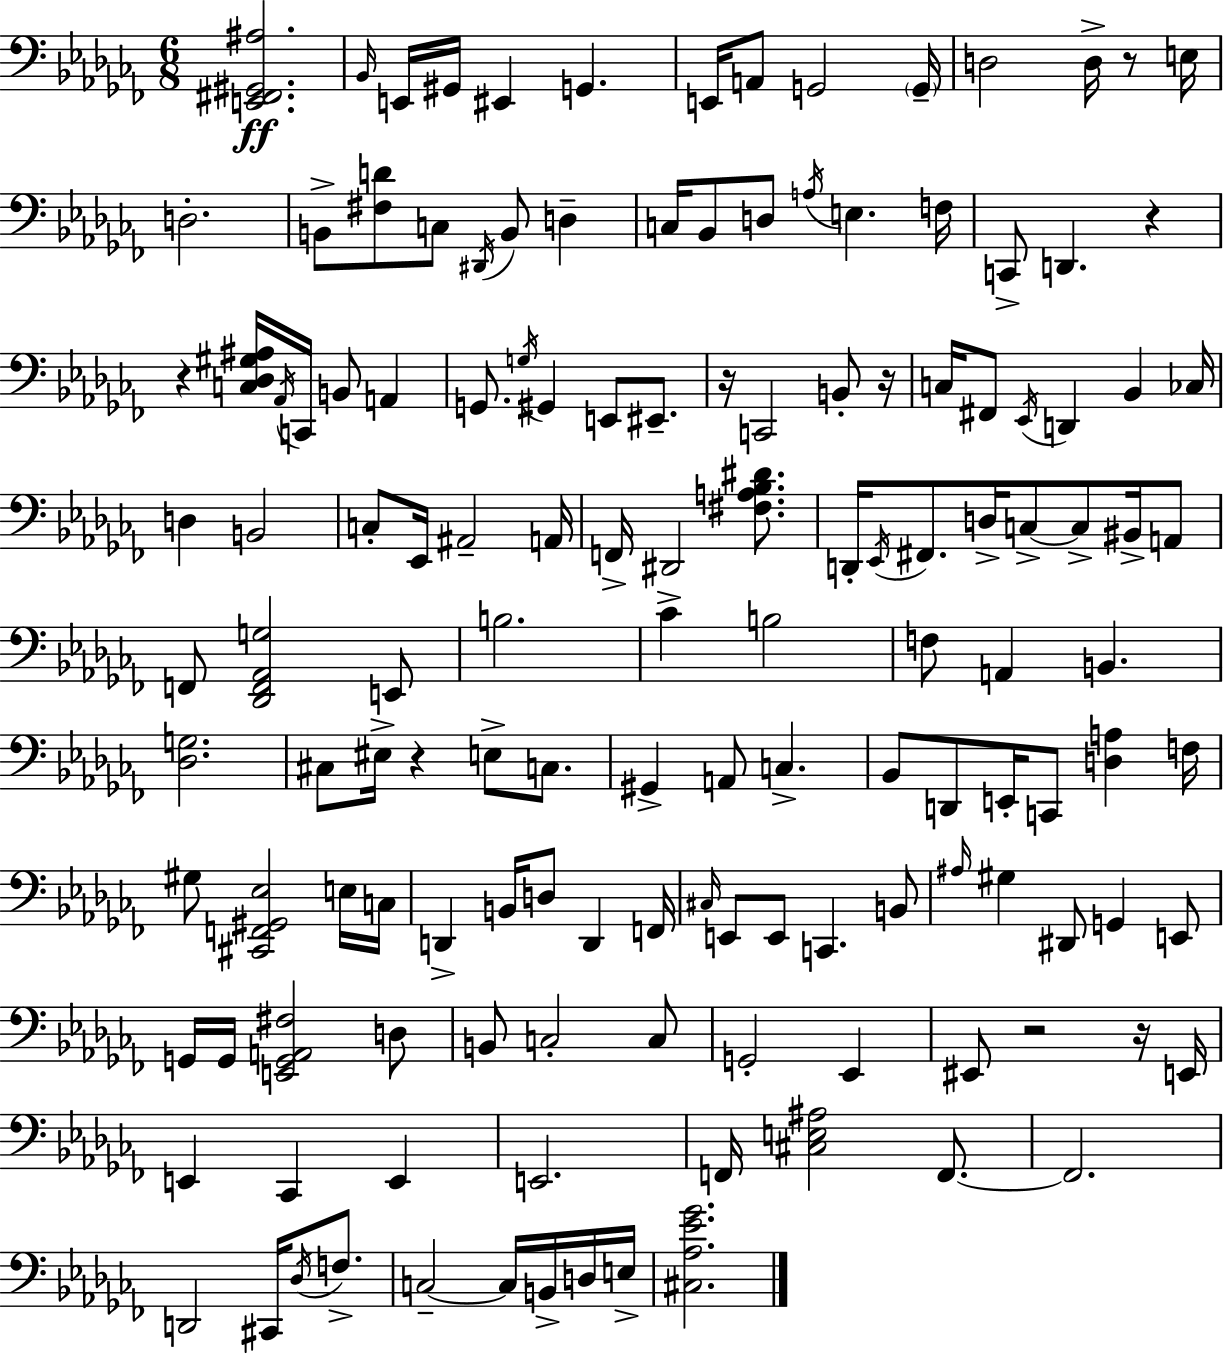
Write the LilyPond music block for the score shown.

{
  \clef bass
  \numericTimeSignature
  \time 6/8
  \key aes \minor
  <e, fis, gis, ais>2.\ff | \grace { bes,16 } e,16 gis,16 eis,4 g,4. | e,16 a,8 g,2 \parenthesize g,16-- | d2 d16-> r8 e16 | \break d2.-. | b,8-> <fis d'>8 c8 \acciaccatura { dis,16 } b,8 d4-- | c16 bes,8 d8 \acciaccatura { a16 } e4. f16 | c,8-> d,4. r4 | \break r4 <c des gis ais>16 \acciaccatura { aes,16 } c,16 b,8 a,4 | g,8. \acciaccatura { g16 } gis,4 e,8 eis,8.-- | r16 c,2 b,8-. r16 | c16 fis,8 \acciaccatura { ees,16 } d,4 bes,4 ces16 | \break d4 b,2 | c8-. ees,16 ais,2-- a,16 | f,16-> dis,2 <fis a bes dis'>8. | d,16-. \acciaccatura { ees,16 } fis,8. d16-> c8->~ c8-> bis,16-> a,8 | \break f,8 <des, f, aes, g>2 e,8 | b2. | ces'4-> b2 | f8 a,4 b,4. | \break <des g>2. | cis8 eis16-> r4 e8-> c8. | gis,4-> a,8 c4.-> | bes,8 d,8 e,16-. c,8 <d a>4 f16 | \break gis8 <cis, f, gis, ees>2 e16 c16 | d,4-> b,16 d8 d,4 f,16 | \grace { cis16 } e,8 e,8 c,4. b,8 | \grace { ais16 } gis4 dis,8 g,4 e,8 | \break g,16 g,16 <e, g, a, fis>2 d8 | b,8 c2-. c8 | g,2-. ees,4 | eis,8 r2 r16 e,16 | \break e,4 ces,4 e,4 | e,2. | f,16 <cis e ais>2 f,8.~ | f,2. | \break d,2 cis,16 \acciaccatura { des16 } f8.-> | c2--~ c16 b,16-> d16 e16-> | <cis aes ees' ges'>2. | \bar "|."
}